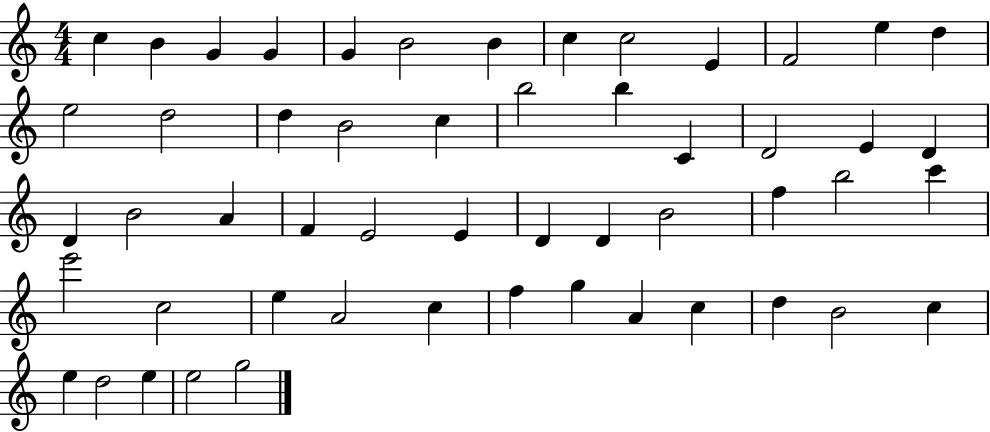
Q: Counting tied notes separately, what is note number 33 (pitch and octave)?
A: B4